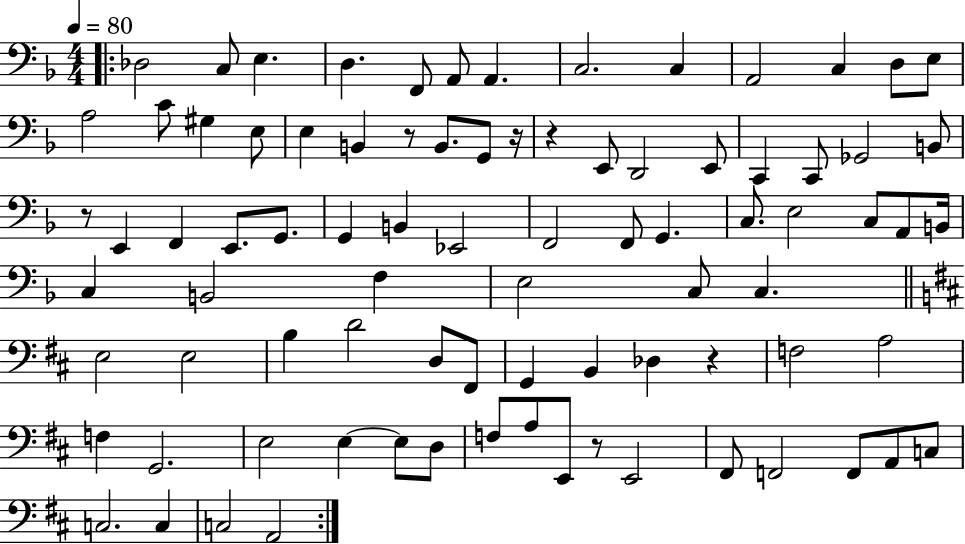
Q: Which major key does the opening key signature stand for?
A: F major